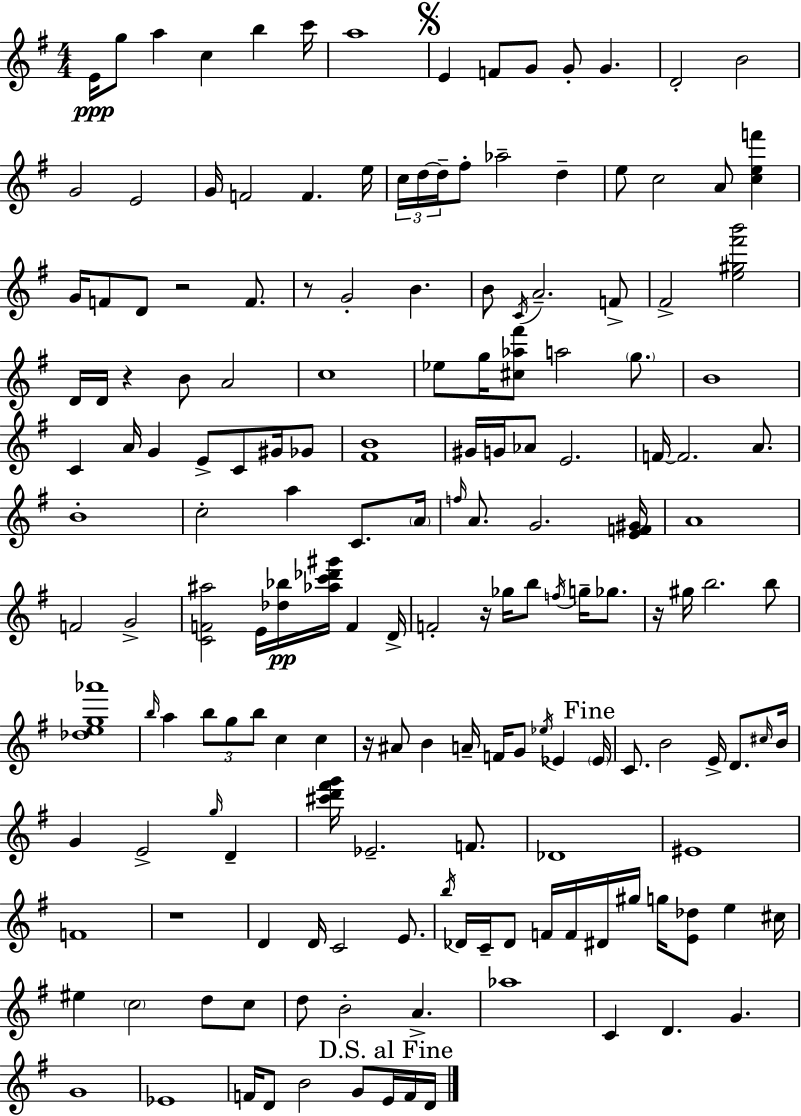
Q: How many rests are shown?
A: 7